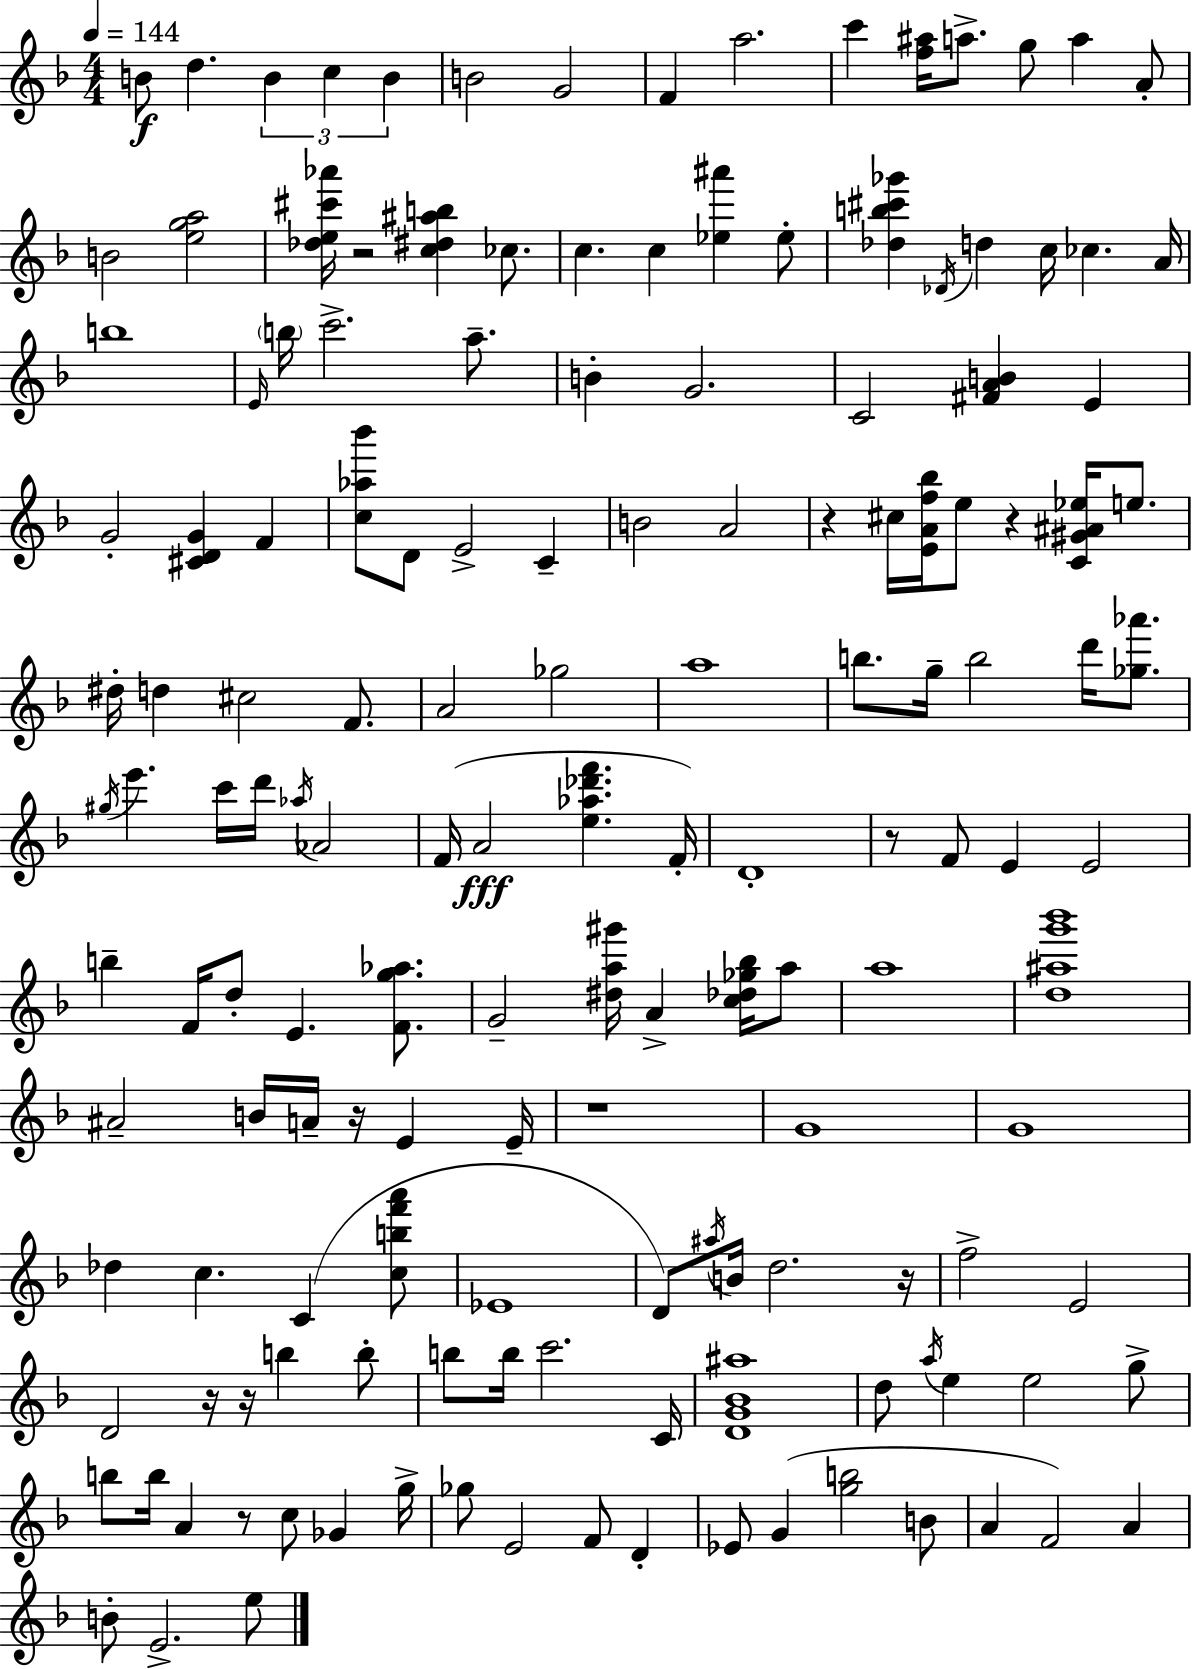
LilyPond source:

{
  \clef treble
  \numericTimeSignature
  \time 4/4
  \key f \major
  \tempo 4 = 144
  b'8\f d''4. \tuplet 3/2 { b'4 c''4 b'4 } | b'2 g'2 | f'4 a''2. | c'''4 <f'' ais''>16 a''8.-> g''8 a''4 a'8-. | \break b'2 <e'' g'' a''>2 | <des'' e'' cis''' aes'''>16 r2 <c'' dis'' ais'' b''>4 ces''8. | c''4. c''4 <ees'' ais'''>4 ees''8-. | <des'' b'' cis''' ges'''>4 \acciaccatura { des'16 } d''4 c''16 ces''4. a'16 | \break b''1 | \grace { e'16 } \parenthesize b''16 c'''2.-> a''8.-- | b'4-. g'2. | c'2 <fis' a' b'>4 e'4 | \break g'2-. <cis' d' g'>4 f'4 | <c'' aes'' bes'''>8 d'8 e'2-> c'4-- | b'2 a'2 | r4 cis''16 <e' a' f'' bes''>16 e''8 r4 <c' gis' ais' ees''>16 e''8. | \break dis''16-. d''4 cis''2 f'8. | a'2 ges''2 | a''1 | b''8. g''16-- b''2 d'''16 <ges'' aes'''>8. | \break \acciaccatura { gis''16 } e'''4. c'''16 d'''16 \acciaccatura { aes''16 } aes'2 | f'16( a'2\fff <e'' aes'' des''' f'''>4. f'16-.) | d'1-. | r8 f'8 e'4 e'2 | \break b''4-- f'16 d''8-. e'4. <f' g'' aes''>8. | g'2-- <dis'' a'' gis'''>16 a'4-> <c'' des'' ges'' bes''>16 a''8 | a''1 | <d'' ais'' g''' bes'''>1 | \break ais'2-- b'16 a'16-- r16 e'4 e'16-- | r1 | g'1 | g'1 | \break des''4 c''4. c'4( <c'' b'' f''' a'''>8 | ees'1 | d'8) \acciaccatura { ais''16 } b'16 d''2. r16 | f''2-> e'2 | \break d'2 r16 r16 b''4 b''8-. | b''8 b''16 c'''2. c'16 | <d' g' bes' ais''>1 | d''8 \acciaccatura { a''16 } e''4 e''2 g''8-> | \break b''8 b''16 a'4 r8 c''8 ges'4 g''16-> | ges''8 e'2 f'8 d'4-. | ees'8 g'4( <g'' b''>2 b'8 | a'4 f'2) a'4 | \break b'8-. e'2.-> e''8 | \bar "|."
}